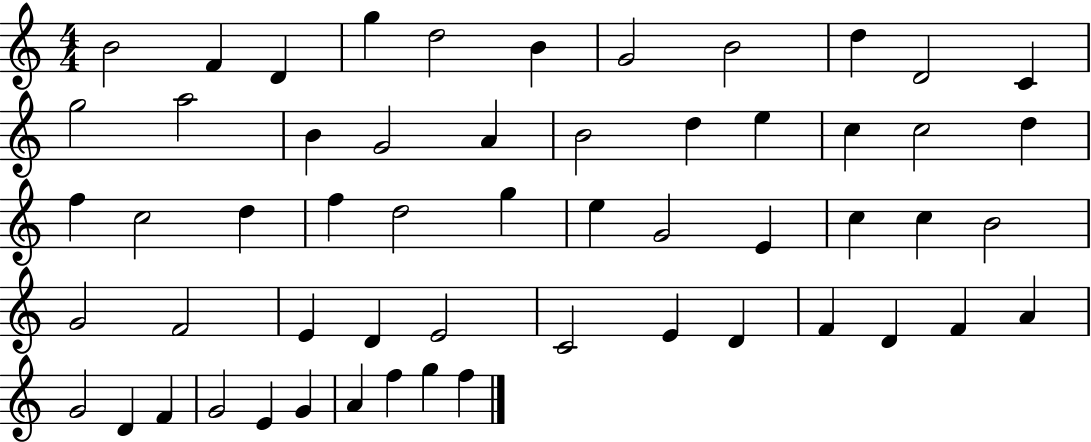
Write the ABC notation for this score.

X:1
T:
M:4/4
L:1/8
K:C
B4 F2 D2 | g2 d4 B2 | G4 B4 | d2 D4 C2 |
g4 a4 | B2 G4 A2 | B4 d2 e2 | c2 c4 d2 |
f2 c4 d2 | f2 d4 g2 | e2 G4 E2 | c2 c2 B4 |
G4 F4 | E2 D2 E4 | C4 E2 D2 | F2 D2 F2 A2 |
G4 D2 F2 | G4 E2 G2 | A2 f2 g2 f2 |]